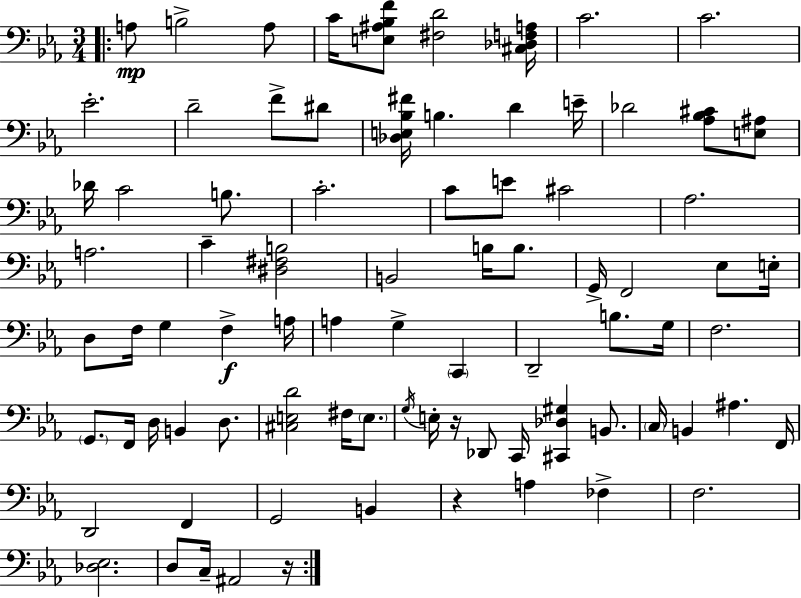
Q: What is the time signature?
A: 3/4